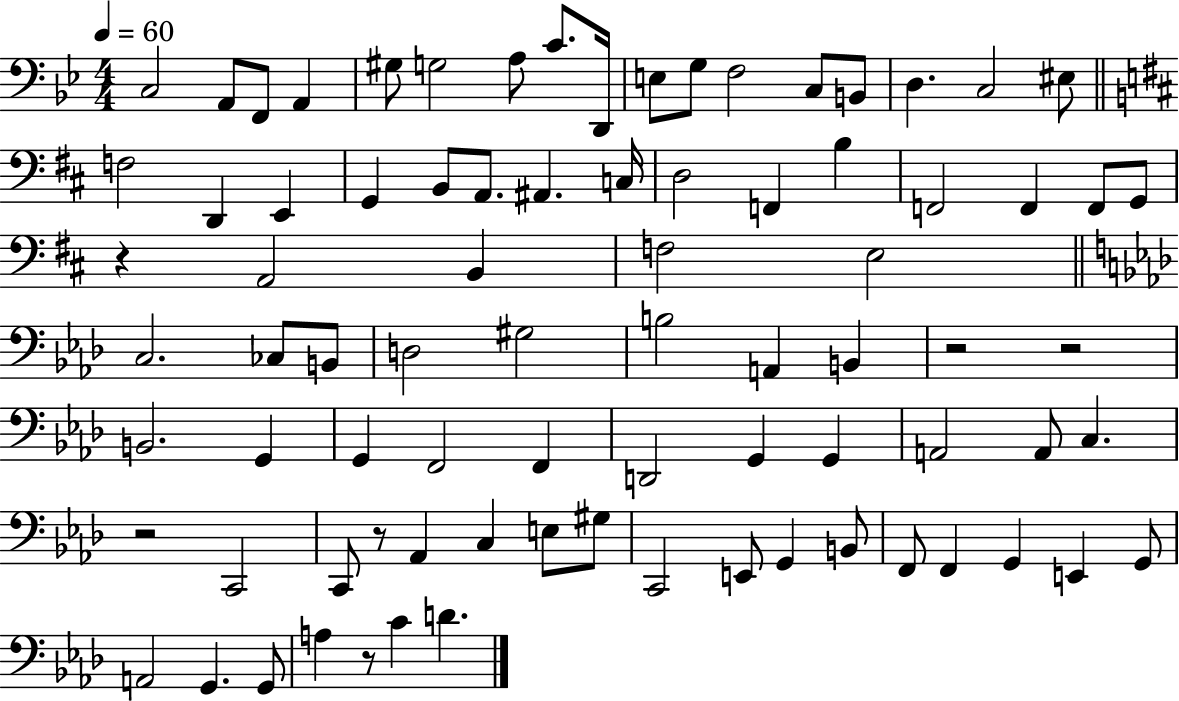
X:1
T:
M:4/4
L:1/8
Q:1/4=60
K:Bb clef=bass
C,4 A,, F,, A,,2 | ^G, =G,4 A, C3/2 D,,/2 | =E, G, F,4 C, =B,, | D,3 C,4 ^E, ||
K:D clef=bass
=F,4 D,,2 E,,2 | G,,2 B,, A,,3/2 ^A,,3 =C,/2 | D,4 =F,,2 B,2 | =F,,4 =F,,2 =F,, G,, |
z2 A,,4 B,,2 | =F,4 E,4 ||
K:Fm clef=bass
C,6 _C, =B,, | =D,4 ^G,4 | =B,4 =A,,2 =B,,2 | z4 z4 |
=B,,6 G,,2 | G,,2 F,,4 F,,2 | =D,,4 G,,2 G,,2 | =A,,4 =A,, C,3 |
z4 C,,4 | C,, z A,,2 C,2 =E, ^G, | C,,4 =E,, G,,2 =B,, | F,, F,,2 G,,2 =E,,2 G,, |
=A,,4 G,,3 G,, | =A,2 z C2 =D3 |]